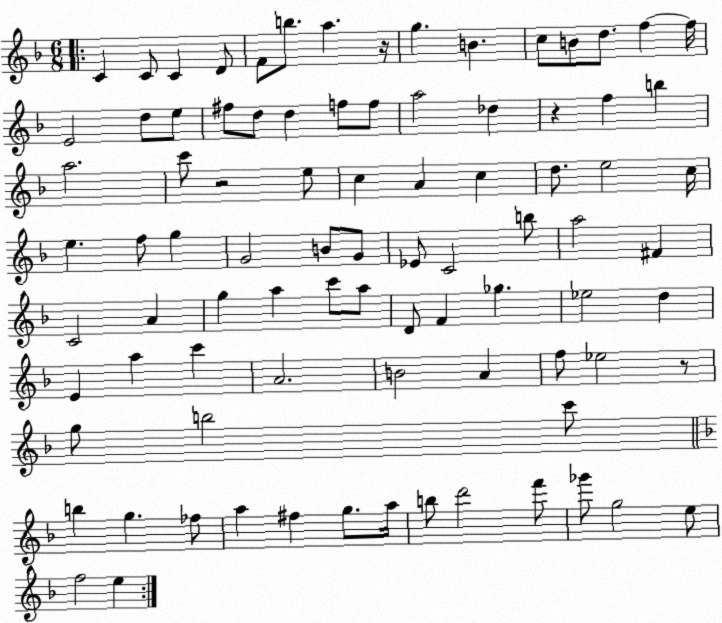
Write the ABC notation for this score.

X:1
T:
M:6/8
L:1/8
K:F
|: C2 C C2 D | F =b3/2 a3 z/2 | g3 =B3 | c =B d3/2 f2- f/2 |
E4 d e | ^f d d2 =f =f | a4 _d2 | z2 f2 =b2 |
a6 | c' z4 e | c2 A2 c2 | d3/2 e4 c/2 |
e3 f g2 | G4 =B G | _E C4 =b | a4 ^F2 |
C4 A2 | g2 a2 c' a | D F2 _g3 | _e4 d2 |
E2 a2 c'2 | A6 | =B4 A2 | f _e4 z |
g =b4 c' ||
K:Dm
=b2 g3 _f | a2 ^f2 g3/2 a/2 | =b d'4 f' | _g' =g4 e |
f4 e2 :|